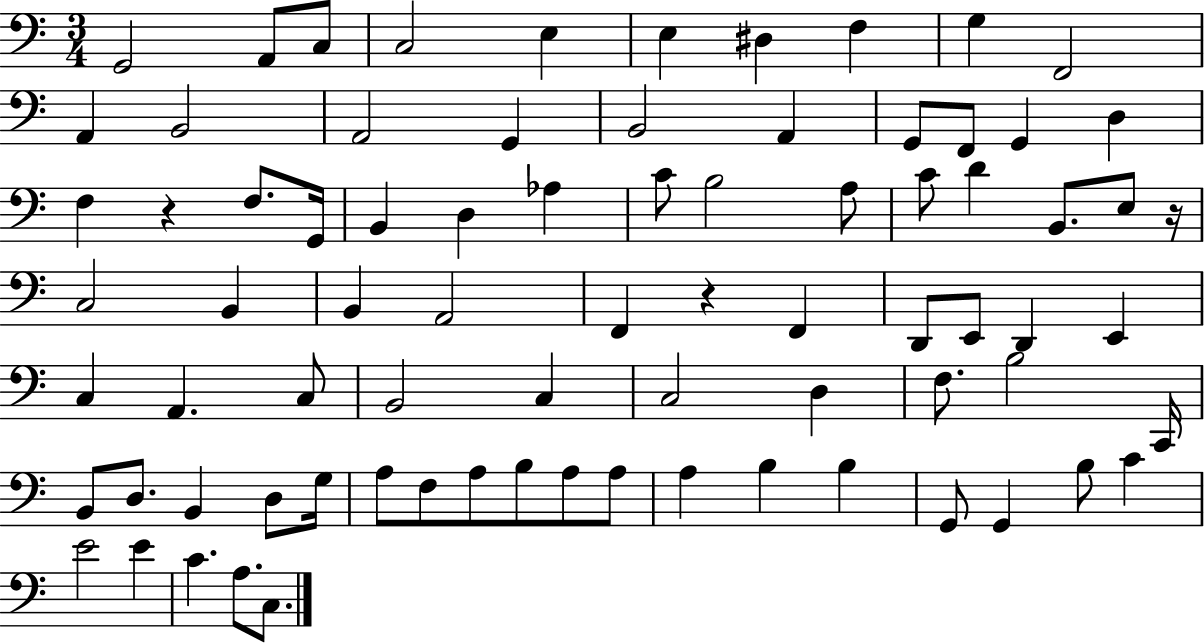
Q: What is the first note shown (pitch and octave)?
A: G2